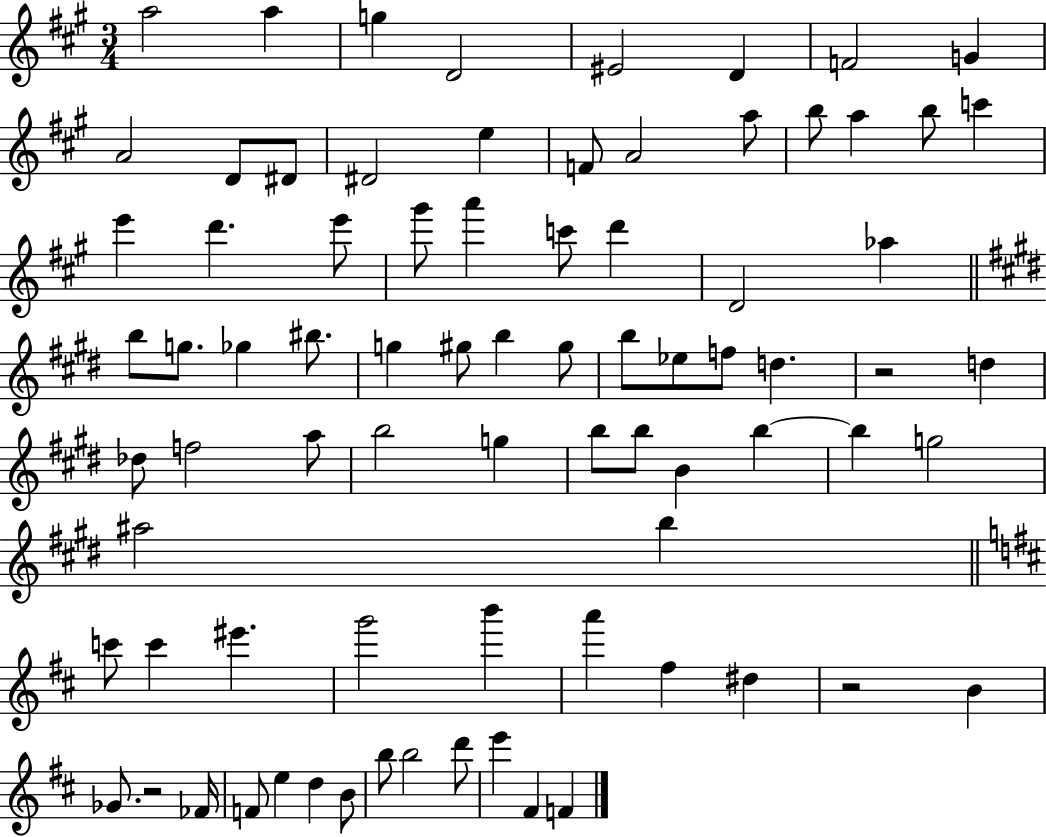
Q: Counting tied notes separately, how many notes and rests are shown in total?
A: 79